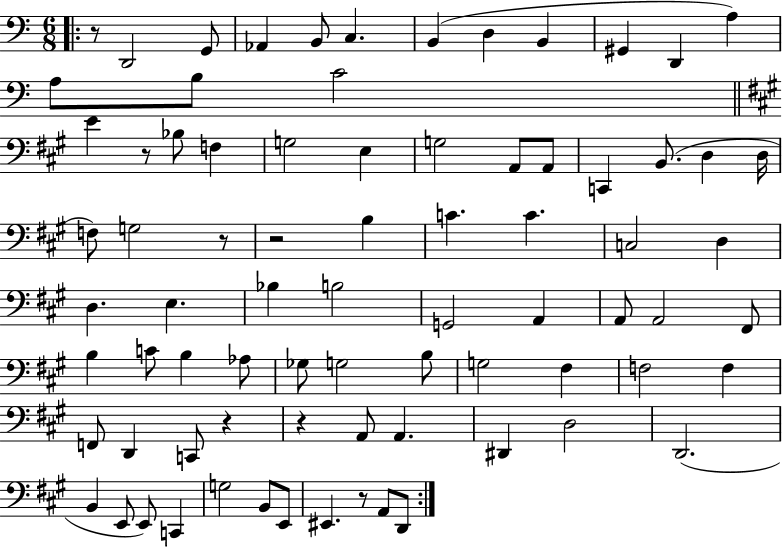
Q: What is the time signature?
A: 6/8